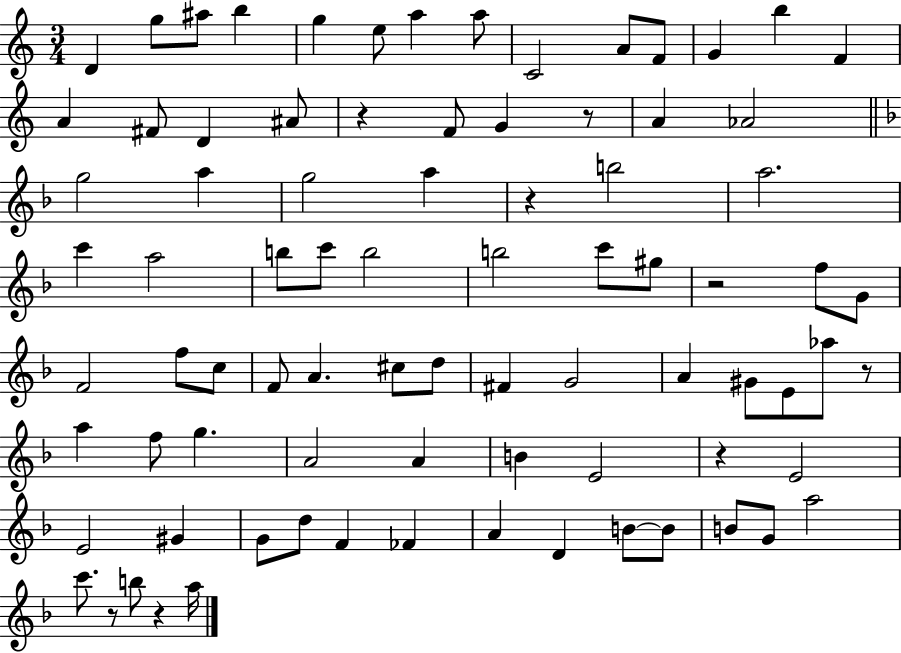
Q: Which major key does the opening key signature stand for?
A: C major